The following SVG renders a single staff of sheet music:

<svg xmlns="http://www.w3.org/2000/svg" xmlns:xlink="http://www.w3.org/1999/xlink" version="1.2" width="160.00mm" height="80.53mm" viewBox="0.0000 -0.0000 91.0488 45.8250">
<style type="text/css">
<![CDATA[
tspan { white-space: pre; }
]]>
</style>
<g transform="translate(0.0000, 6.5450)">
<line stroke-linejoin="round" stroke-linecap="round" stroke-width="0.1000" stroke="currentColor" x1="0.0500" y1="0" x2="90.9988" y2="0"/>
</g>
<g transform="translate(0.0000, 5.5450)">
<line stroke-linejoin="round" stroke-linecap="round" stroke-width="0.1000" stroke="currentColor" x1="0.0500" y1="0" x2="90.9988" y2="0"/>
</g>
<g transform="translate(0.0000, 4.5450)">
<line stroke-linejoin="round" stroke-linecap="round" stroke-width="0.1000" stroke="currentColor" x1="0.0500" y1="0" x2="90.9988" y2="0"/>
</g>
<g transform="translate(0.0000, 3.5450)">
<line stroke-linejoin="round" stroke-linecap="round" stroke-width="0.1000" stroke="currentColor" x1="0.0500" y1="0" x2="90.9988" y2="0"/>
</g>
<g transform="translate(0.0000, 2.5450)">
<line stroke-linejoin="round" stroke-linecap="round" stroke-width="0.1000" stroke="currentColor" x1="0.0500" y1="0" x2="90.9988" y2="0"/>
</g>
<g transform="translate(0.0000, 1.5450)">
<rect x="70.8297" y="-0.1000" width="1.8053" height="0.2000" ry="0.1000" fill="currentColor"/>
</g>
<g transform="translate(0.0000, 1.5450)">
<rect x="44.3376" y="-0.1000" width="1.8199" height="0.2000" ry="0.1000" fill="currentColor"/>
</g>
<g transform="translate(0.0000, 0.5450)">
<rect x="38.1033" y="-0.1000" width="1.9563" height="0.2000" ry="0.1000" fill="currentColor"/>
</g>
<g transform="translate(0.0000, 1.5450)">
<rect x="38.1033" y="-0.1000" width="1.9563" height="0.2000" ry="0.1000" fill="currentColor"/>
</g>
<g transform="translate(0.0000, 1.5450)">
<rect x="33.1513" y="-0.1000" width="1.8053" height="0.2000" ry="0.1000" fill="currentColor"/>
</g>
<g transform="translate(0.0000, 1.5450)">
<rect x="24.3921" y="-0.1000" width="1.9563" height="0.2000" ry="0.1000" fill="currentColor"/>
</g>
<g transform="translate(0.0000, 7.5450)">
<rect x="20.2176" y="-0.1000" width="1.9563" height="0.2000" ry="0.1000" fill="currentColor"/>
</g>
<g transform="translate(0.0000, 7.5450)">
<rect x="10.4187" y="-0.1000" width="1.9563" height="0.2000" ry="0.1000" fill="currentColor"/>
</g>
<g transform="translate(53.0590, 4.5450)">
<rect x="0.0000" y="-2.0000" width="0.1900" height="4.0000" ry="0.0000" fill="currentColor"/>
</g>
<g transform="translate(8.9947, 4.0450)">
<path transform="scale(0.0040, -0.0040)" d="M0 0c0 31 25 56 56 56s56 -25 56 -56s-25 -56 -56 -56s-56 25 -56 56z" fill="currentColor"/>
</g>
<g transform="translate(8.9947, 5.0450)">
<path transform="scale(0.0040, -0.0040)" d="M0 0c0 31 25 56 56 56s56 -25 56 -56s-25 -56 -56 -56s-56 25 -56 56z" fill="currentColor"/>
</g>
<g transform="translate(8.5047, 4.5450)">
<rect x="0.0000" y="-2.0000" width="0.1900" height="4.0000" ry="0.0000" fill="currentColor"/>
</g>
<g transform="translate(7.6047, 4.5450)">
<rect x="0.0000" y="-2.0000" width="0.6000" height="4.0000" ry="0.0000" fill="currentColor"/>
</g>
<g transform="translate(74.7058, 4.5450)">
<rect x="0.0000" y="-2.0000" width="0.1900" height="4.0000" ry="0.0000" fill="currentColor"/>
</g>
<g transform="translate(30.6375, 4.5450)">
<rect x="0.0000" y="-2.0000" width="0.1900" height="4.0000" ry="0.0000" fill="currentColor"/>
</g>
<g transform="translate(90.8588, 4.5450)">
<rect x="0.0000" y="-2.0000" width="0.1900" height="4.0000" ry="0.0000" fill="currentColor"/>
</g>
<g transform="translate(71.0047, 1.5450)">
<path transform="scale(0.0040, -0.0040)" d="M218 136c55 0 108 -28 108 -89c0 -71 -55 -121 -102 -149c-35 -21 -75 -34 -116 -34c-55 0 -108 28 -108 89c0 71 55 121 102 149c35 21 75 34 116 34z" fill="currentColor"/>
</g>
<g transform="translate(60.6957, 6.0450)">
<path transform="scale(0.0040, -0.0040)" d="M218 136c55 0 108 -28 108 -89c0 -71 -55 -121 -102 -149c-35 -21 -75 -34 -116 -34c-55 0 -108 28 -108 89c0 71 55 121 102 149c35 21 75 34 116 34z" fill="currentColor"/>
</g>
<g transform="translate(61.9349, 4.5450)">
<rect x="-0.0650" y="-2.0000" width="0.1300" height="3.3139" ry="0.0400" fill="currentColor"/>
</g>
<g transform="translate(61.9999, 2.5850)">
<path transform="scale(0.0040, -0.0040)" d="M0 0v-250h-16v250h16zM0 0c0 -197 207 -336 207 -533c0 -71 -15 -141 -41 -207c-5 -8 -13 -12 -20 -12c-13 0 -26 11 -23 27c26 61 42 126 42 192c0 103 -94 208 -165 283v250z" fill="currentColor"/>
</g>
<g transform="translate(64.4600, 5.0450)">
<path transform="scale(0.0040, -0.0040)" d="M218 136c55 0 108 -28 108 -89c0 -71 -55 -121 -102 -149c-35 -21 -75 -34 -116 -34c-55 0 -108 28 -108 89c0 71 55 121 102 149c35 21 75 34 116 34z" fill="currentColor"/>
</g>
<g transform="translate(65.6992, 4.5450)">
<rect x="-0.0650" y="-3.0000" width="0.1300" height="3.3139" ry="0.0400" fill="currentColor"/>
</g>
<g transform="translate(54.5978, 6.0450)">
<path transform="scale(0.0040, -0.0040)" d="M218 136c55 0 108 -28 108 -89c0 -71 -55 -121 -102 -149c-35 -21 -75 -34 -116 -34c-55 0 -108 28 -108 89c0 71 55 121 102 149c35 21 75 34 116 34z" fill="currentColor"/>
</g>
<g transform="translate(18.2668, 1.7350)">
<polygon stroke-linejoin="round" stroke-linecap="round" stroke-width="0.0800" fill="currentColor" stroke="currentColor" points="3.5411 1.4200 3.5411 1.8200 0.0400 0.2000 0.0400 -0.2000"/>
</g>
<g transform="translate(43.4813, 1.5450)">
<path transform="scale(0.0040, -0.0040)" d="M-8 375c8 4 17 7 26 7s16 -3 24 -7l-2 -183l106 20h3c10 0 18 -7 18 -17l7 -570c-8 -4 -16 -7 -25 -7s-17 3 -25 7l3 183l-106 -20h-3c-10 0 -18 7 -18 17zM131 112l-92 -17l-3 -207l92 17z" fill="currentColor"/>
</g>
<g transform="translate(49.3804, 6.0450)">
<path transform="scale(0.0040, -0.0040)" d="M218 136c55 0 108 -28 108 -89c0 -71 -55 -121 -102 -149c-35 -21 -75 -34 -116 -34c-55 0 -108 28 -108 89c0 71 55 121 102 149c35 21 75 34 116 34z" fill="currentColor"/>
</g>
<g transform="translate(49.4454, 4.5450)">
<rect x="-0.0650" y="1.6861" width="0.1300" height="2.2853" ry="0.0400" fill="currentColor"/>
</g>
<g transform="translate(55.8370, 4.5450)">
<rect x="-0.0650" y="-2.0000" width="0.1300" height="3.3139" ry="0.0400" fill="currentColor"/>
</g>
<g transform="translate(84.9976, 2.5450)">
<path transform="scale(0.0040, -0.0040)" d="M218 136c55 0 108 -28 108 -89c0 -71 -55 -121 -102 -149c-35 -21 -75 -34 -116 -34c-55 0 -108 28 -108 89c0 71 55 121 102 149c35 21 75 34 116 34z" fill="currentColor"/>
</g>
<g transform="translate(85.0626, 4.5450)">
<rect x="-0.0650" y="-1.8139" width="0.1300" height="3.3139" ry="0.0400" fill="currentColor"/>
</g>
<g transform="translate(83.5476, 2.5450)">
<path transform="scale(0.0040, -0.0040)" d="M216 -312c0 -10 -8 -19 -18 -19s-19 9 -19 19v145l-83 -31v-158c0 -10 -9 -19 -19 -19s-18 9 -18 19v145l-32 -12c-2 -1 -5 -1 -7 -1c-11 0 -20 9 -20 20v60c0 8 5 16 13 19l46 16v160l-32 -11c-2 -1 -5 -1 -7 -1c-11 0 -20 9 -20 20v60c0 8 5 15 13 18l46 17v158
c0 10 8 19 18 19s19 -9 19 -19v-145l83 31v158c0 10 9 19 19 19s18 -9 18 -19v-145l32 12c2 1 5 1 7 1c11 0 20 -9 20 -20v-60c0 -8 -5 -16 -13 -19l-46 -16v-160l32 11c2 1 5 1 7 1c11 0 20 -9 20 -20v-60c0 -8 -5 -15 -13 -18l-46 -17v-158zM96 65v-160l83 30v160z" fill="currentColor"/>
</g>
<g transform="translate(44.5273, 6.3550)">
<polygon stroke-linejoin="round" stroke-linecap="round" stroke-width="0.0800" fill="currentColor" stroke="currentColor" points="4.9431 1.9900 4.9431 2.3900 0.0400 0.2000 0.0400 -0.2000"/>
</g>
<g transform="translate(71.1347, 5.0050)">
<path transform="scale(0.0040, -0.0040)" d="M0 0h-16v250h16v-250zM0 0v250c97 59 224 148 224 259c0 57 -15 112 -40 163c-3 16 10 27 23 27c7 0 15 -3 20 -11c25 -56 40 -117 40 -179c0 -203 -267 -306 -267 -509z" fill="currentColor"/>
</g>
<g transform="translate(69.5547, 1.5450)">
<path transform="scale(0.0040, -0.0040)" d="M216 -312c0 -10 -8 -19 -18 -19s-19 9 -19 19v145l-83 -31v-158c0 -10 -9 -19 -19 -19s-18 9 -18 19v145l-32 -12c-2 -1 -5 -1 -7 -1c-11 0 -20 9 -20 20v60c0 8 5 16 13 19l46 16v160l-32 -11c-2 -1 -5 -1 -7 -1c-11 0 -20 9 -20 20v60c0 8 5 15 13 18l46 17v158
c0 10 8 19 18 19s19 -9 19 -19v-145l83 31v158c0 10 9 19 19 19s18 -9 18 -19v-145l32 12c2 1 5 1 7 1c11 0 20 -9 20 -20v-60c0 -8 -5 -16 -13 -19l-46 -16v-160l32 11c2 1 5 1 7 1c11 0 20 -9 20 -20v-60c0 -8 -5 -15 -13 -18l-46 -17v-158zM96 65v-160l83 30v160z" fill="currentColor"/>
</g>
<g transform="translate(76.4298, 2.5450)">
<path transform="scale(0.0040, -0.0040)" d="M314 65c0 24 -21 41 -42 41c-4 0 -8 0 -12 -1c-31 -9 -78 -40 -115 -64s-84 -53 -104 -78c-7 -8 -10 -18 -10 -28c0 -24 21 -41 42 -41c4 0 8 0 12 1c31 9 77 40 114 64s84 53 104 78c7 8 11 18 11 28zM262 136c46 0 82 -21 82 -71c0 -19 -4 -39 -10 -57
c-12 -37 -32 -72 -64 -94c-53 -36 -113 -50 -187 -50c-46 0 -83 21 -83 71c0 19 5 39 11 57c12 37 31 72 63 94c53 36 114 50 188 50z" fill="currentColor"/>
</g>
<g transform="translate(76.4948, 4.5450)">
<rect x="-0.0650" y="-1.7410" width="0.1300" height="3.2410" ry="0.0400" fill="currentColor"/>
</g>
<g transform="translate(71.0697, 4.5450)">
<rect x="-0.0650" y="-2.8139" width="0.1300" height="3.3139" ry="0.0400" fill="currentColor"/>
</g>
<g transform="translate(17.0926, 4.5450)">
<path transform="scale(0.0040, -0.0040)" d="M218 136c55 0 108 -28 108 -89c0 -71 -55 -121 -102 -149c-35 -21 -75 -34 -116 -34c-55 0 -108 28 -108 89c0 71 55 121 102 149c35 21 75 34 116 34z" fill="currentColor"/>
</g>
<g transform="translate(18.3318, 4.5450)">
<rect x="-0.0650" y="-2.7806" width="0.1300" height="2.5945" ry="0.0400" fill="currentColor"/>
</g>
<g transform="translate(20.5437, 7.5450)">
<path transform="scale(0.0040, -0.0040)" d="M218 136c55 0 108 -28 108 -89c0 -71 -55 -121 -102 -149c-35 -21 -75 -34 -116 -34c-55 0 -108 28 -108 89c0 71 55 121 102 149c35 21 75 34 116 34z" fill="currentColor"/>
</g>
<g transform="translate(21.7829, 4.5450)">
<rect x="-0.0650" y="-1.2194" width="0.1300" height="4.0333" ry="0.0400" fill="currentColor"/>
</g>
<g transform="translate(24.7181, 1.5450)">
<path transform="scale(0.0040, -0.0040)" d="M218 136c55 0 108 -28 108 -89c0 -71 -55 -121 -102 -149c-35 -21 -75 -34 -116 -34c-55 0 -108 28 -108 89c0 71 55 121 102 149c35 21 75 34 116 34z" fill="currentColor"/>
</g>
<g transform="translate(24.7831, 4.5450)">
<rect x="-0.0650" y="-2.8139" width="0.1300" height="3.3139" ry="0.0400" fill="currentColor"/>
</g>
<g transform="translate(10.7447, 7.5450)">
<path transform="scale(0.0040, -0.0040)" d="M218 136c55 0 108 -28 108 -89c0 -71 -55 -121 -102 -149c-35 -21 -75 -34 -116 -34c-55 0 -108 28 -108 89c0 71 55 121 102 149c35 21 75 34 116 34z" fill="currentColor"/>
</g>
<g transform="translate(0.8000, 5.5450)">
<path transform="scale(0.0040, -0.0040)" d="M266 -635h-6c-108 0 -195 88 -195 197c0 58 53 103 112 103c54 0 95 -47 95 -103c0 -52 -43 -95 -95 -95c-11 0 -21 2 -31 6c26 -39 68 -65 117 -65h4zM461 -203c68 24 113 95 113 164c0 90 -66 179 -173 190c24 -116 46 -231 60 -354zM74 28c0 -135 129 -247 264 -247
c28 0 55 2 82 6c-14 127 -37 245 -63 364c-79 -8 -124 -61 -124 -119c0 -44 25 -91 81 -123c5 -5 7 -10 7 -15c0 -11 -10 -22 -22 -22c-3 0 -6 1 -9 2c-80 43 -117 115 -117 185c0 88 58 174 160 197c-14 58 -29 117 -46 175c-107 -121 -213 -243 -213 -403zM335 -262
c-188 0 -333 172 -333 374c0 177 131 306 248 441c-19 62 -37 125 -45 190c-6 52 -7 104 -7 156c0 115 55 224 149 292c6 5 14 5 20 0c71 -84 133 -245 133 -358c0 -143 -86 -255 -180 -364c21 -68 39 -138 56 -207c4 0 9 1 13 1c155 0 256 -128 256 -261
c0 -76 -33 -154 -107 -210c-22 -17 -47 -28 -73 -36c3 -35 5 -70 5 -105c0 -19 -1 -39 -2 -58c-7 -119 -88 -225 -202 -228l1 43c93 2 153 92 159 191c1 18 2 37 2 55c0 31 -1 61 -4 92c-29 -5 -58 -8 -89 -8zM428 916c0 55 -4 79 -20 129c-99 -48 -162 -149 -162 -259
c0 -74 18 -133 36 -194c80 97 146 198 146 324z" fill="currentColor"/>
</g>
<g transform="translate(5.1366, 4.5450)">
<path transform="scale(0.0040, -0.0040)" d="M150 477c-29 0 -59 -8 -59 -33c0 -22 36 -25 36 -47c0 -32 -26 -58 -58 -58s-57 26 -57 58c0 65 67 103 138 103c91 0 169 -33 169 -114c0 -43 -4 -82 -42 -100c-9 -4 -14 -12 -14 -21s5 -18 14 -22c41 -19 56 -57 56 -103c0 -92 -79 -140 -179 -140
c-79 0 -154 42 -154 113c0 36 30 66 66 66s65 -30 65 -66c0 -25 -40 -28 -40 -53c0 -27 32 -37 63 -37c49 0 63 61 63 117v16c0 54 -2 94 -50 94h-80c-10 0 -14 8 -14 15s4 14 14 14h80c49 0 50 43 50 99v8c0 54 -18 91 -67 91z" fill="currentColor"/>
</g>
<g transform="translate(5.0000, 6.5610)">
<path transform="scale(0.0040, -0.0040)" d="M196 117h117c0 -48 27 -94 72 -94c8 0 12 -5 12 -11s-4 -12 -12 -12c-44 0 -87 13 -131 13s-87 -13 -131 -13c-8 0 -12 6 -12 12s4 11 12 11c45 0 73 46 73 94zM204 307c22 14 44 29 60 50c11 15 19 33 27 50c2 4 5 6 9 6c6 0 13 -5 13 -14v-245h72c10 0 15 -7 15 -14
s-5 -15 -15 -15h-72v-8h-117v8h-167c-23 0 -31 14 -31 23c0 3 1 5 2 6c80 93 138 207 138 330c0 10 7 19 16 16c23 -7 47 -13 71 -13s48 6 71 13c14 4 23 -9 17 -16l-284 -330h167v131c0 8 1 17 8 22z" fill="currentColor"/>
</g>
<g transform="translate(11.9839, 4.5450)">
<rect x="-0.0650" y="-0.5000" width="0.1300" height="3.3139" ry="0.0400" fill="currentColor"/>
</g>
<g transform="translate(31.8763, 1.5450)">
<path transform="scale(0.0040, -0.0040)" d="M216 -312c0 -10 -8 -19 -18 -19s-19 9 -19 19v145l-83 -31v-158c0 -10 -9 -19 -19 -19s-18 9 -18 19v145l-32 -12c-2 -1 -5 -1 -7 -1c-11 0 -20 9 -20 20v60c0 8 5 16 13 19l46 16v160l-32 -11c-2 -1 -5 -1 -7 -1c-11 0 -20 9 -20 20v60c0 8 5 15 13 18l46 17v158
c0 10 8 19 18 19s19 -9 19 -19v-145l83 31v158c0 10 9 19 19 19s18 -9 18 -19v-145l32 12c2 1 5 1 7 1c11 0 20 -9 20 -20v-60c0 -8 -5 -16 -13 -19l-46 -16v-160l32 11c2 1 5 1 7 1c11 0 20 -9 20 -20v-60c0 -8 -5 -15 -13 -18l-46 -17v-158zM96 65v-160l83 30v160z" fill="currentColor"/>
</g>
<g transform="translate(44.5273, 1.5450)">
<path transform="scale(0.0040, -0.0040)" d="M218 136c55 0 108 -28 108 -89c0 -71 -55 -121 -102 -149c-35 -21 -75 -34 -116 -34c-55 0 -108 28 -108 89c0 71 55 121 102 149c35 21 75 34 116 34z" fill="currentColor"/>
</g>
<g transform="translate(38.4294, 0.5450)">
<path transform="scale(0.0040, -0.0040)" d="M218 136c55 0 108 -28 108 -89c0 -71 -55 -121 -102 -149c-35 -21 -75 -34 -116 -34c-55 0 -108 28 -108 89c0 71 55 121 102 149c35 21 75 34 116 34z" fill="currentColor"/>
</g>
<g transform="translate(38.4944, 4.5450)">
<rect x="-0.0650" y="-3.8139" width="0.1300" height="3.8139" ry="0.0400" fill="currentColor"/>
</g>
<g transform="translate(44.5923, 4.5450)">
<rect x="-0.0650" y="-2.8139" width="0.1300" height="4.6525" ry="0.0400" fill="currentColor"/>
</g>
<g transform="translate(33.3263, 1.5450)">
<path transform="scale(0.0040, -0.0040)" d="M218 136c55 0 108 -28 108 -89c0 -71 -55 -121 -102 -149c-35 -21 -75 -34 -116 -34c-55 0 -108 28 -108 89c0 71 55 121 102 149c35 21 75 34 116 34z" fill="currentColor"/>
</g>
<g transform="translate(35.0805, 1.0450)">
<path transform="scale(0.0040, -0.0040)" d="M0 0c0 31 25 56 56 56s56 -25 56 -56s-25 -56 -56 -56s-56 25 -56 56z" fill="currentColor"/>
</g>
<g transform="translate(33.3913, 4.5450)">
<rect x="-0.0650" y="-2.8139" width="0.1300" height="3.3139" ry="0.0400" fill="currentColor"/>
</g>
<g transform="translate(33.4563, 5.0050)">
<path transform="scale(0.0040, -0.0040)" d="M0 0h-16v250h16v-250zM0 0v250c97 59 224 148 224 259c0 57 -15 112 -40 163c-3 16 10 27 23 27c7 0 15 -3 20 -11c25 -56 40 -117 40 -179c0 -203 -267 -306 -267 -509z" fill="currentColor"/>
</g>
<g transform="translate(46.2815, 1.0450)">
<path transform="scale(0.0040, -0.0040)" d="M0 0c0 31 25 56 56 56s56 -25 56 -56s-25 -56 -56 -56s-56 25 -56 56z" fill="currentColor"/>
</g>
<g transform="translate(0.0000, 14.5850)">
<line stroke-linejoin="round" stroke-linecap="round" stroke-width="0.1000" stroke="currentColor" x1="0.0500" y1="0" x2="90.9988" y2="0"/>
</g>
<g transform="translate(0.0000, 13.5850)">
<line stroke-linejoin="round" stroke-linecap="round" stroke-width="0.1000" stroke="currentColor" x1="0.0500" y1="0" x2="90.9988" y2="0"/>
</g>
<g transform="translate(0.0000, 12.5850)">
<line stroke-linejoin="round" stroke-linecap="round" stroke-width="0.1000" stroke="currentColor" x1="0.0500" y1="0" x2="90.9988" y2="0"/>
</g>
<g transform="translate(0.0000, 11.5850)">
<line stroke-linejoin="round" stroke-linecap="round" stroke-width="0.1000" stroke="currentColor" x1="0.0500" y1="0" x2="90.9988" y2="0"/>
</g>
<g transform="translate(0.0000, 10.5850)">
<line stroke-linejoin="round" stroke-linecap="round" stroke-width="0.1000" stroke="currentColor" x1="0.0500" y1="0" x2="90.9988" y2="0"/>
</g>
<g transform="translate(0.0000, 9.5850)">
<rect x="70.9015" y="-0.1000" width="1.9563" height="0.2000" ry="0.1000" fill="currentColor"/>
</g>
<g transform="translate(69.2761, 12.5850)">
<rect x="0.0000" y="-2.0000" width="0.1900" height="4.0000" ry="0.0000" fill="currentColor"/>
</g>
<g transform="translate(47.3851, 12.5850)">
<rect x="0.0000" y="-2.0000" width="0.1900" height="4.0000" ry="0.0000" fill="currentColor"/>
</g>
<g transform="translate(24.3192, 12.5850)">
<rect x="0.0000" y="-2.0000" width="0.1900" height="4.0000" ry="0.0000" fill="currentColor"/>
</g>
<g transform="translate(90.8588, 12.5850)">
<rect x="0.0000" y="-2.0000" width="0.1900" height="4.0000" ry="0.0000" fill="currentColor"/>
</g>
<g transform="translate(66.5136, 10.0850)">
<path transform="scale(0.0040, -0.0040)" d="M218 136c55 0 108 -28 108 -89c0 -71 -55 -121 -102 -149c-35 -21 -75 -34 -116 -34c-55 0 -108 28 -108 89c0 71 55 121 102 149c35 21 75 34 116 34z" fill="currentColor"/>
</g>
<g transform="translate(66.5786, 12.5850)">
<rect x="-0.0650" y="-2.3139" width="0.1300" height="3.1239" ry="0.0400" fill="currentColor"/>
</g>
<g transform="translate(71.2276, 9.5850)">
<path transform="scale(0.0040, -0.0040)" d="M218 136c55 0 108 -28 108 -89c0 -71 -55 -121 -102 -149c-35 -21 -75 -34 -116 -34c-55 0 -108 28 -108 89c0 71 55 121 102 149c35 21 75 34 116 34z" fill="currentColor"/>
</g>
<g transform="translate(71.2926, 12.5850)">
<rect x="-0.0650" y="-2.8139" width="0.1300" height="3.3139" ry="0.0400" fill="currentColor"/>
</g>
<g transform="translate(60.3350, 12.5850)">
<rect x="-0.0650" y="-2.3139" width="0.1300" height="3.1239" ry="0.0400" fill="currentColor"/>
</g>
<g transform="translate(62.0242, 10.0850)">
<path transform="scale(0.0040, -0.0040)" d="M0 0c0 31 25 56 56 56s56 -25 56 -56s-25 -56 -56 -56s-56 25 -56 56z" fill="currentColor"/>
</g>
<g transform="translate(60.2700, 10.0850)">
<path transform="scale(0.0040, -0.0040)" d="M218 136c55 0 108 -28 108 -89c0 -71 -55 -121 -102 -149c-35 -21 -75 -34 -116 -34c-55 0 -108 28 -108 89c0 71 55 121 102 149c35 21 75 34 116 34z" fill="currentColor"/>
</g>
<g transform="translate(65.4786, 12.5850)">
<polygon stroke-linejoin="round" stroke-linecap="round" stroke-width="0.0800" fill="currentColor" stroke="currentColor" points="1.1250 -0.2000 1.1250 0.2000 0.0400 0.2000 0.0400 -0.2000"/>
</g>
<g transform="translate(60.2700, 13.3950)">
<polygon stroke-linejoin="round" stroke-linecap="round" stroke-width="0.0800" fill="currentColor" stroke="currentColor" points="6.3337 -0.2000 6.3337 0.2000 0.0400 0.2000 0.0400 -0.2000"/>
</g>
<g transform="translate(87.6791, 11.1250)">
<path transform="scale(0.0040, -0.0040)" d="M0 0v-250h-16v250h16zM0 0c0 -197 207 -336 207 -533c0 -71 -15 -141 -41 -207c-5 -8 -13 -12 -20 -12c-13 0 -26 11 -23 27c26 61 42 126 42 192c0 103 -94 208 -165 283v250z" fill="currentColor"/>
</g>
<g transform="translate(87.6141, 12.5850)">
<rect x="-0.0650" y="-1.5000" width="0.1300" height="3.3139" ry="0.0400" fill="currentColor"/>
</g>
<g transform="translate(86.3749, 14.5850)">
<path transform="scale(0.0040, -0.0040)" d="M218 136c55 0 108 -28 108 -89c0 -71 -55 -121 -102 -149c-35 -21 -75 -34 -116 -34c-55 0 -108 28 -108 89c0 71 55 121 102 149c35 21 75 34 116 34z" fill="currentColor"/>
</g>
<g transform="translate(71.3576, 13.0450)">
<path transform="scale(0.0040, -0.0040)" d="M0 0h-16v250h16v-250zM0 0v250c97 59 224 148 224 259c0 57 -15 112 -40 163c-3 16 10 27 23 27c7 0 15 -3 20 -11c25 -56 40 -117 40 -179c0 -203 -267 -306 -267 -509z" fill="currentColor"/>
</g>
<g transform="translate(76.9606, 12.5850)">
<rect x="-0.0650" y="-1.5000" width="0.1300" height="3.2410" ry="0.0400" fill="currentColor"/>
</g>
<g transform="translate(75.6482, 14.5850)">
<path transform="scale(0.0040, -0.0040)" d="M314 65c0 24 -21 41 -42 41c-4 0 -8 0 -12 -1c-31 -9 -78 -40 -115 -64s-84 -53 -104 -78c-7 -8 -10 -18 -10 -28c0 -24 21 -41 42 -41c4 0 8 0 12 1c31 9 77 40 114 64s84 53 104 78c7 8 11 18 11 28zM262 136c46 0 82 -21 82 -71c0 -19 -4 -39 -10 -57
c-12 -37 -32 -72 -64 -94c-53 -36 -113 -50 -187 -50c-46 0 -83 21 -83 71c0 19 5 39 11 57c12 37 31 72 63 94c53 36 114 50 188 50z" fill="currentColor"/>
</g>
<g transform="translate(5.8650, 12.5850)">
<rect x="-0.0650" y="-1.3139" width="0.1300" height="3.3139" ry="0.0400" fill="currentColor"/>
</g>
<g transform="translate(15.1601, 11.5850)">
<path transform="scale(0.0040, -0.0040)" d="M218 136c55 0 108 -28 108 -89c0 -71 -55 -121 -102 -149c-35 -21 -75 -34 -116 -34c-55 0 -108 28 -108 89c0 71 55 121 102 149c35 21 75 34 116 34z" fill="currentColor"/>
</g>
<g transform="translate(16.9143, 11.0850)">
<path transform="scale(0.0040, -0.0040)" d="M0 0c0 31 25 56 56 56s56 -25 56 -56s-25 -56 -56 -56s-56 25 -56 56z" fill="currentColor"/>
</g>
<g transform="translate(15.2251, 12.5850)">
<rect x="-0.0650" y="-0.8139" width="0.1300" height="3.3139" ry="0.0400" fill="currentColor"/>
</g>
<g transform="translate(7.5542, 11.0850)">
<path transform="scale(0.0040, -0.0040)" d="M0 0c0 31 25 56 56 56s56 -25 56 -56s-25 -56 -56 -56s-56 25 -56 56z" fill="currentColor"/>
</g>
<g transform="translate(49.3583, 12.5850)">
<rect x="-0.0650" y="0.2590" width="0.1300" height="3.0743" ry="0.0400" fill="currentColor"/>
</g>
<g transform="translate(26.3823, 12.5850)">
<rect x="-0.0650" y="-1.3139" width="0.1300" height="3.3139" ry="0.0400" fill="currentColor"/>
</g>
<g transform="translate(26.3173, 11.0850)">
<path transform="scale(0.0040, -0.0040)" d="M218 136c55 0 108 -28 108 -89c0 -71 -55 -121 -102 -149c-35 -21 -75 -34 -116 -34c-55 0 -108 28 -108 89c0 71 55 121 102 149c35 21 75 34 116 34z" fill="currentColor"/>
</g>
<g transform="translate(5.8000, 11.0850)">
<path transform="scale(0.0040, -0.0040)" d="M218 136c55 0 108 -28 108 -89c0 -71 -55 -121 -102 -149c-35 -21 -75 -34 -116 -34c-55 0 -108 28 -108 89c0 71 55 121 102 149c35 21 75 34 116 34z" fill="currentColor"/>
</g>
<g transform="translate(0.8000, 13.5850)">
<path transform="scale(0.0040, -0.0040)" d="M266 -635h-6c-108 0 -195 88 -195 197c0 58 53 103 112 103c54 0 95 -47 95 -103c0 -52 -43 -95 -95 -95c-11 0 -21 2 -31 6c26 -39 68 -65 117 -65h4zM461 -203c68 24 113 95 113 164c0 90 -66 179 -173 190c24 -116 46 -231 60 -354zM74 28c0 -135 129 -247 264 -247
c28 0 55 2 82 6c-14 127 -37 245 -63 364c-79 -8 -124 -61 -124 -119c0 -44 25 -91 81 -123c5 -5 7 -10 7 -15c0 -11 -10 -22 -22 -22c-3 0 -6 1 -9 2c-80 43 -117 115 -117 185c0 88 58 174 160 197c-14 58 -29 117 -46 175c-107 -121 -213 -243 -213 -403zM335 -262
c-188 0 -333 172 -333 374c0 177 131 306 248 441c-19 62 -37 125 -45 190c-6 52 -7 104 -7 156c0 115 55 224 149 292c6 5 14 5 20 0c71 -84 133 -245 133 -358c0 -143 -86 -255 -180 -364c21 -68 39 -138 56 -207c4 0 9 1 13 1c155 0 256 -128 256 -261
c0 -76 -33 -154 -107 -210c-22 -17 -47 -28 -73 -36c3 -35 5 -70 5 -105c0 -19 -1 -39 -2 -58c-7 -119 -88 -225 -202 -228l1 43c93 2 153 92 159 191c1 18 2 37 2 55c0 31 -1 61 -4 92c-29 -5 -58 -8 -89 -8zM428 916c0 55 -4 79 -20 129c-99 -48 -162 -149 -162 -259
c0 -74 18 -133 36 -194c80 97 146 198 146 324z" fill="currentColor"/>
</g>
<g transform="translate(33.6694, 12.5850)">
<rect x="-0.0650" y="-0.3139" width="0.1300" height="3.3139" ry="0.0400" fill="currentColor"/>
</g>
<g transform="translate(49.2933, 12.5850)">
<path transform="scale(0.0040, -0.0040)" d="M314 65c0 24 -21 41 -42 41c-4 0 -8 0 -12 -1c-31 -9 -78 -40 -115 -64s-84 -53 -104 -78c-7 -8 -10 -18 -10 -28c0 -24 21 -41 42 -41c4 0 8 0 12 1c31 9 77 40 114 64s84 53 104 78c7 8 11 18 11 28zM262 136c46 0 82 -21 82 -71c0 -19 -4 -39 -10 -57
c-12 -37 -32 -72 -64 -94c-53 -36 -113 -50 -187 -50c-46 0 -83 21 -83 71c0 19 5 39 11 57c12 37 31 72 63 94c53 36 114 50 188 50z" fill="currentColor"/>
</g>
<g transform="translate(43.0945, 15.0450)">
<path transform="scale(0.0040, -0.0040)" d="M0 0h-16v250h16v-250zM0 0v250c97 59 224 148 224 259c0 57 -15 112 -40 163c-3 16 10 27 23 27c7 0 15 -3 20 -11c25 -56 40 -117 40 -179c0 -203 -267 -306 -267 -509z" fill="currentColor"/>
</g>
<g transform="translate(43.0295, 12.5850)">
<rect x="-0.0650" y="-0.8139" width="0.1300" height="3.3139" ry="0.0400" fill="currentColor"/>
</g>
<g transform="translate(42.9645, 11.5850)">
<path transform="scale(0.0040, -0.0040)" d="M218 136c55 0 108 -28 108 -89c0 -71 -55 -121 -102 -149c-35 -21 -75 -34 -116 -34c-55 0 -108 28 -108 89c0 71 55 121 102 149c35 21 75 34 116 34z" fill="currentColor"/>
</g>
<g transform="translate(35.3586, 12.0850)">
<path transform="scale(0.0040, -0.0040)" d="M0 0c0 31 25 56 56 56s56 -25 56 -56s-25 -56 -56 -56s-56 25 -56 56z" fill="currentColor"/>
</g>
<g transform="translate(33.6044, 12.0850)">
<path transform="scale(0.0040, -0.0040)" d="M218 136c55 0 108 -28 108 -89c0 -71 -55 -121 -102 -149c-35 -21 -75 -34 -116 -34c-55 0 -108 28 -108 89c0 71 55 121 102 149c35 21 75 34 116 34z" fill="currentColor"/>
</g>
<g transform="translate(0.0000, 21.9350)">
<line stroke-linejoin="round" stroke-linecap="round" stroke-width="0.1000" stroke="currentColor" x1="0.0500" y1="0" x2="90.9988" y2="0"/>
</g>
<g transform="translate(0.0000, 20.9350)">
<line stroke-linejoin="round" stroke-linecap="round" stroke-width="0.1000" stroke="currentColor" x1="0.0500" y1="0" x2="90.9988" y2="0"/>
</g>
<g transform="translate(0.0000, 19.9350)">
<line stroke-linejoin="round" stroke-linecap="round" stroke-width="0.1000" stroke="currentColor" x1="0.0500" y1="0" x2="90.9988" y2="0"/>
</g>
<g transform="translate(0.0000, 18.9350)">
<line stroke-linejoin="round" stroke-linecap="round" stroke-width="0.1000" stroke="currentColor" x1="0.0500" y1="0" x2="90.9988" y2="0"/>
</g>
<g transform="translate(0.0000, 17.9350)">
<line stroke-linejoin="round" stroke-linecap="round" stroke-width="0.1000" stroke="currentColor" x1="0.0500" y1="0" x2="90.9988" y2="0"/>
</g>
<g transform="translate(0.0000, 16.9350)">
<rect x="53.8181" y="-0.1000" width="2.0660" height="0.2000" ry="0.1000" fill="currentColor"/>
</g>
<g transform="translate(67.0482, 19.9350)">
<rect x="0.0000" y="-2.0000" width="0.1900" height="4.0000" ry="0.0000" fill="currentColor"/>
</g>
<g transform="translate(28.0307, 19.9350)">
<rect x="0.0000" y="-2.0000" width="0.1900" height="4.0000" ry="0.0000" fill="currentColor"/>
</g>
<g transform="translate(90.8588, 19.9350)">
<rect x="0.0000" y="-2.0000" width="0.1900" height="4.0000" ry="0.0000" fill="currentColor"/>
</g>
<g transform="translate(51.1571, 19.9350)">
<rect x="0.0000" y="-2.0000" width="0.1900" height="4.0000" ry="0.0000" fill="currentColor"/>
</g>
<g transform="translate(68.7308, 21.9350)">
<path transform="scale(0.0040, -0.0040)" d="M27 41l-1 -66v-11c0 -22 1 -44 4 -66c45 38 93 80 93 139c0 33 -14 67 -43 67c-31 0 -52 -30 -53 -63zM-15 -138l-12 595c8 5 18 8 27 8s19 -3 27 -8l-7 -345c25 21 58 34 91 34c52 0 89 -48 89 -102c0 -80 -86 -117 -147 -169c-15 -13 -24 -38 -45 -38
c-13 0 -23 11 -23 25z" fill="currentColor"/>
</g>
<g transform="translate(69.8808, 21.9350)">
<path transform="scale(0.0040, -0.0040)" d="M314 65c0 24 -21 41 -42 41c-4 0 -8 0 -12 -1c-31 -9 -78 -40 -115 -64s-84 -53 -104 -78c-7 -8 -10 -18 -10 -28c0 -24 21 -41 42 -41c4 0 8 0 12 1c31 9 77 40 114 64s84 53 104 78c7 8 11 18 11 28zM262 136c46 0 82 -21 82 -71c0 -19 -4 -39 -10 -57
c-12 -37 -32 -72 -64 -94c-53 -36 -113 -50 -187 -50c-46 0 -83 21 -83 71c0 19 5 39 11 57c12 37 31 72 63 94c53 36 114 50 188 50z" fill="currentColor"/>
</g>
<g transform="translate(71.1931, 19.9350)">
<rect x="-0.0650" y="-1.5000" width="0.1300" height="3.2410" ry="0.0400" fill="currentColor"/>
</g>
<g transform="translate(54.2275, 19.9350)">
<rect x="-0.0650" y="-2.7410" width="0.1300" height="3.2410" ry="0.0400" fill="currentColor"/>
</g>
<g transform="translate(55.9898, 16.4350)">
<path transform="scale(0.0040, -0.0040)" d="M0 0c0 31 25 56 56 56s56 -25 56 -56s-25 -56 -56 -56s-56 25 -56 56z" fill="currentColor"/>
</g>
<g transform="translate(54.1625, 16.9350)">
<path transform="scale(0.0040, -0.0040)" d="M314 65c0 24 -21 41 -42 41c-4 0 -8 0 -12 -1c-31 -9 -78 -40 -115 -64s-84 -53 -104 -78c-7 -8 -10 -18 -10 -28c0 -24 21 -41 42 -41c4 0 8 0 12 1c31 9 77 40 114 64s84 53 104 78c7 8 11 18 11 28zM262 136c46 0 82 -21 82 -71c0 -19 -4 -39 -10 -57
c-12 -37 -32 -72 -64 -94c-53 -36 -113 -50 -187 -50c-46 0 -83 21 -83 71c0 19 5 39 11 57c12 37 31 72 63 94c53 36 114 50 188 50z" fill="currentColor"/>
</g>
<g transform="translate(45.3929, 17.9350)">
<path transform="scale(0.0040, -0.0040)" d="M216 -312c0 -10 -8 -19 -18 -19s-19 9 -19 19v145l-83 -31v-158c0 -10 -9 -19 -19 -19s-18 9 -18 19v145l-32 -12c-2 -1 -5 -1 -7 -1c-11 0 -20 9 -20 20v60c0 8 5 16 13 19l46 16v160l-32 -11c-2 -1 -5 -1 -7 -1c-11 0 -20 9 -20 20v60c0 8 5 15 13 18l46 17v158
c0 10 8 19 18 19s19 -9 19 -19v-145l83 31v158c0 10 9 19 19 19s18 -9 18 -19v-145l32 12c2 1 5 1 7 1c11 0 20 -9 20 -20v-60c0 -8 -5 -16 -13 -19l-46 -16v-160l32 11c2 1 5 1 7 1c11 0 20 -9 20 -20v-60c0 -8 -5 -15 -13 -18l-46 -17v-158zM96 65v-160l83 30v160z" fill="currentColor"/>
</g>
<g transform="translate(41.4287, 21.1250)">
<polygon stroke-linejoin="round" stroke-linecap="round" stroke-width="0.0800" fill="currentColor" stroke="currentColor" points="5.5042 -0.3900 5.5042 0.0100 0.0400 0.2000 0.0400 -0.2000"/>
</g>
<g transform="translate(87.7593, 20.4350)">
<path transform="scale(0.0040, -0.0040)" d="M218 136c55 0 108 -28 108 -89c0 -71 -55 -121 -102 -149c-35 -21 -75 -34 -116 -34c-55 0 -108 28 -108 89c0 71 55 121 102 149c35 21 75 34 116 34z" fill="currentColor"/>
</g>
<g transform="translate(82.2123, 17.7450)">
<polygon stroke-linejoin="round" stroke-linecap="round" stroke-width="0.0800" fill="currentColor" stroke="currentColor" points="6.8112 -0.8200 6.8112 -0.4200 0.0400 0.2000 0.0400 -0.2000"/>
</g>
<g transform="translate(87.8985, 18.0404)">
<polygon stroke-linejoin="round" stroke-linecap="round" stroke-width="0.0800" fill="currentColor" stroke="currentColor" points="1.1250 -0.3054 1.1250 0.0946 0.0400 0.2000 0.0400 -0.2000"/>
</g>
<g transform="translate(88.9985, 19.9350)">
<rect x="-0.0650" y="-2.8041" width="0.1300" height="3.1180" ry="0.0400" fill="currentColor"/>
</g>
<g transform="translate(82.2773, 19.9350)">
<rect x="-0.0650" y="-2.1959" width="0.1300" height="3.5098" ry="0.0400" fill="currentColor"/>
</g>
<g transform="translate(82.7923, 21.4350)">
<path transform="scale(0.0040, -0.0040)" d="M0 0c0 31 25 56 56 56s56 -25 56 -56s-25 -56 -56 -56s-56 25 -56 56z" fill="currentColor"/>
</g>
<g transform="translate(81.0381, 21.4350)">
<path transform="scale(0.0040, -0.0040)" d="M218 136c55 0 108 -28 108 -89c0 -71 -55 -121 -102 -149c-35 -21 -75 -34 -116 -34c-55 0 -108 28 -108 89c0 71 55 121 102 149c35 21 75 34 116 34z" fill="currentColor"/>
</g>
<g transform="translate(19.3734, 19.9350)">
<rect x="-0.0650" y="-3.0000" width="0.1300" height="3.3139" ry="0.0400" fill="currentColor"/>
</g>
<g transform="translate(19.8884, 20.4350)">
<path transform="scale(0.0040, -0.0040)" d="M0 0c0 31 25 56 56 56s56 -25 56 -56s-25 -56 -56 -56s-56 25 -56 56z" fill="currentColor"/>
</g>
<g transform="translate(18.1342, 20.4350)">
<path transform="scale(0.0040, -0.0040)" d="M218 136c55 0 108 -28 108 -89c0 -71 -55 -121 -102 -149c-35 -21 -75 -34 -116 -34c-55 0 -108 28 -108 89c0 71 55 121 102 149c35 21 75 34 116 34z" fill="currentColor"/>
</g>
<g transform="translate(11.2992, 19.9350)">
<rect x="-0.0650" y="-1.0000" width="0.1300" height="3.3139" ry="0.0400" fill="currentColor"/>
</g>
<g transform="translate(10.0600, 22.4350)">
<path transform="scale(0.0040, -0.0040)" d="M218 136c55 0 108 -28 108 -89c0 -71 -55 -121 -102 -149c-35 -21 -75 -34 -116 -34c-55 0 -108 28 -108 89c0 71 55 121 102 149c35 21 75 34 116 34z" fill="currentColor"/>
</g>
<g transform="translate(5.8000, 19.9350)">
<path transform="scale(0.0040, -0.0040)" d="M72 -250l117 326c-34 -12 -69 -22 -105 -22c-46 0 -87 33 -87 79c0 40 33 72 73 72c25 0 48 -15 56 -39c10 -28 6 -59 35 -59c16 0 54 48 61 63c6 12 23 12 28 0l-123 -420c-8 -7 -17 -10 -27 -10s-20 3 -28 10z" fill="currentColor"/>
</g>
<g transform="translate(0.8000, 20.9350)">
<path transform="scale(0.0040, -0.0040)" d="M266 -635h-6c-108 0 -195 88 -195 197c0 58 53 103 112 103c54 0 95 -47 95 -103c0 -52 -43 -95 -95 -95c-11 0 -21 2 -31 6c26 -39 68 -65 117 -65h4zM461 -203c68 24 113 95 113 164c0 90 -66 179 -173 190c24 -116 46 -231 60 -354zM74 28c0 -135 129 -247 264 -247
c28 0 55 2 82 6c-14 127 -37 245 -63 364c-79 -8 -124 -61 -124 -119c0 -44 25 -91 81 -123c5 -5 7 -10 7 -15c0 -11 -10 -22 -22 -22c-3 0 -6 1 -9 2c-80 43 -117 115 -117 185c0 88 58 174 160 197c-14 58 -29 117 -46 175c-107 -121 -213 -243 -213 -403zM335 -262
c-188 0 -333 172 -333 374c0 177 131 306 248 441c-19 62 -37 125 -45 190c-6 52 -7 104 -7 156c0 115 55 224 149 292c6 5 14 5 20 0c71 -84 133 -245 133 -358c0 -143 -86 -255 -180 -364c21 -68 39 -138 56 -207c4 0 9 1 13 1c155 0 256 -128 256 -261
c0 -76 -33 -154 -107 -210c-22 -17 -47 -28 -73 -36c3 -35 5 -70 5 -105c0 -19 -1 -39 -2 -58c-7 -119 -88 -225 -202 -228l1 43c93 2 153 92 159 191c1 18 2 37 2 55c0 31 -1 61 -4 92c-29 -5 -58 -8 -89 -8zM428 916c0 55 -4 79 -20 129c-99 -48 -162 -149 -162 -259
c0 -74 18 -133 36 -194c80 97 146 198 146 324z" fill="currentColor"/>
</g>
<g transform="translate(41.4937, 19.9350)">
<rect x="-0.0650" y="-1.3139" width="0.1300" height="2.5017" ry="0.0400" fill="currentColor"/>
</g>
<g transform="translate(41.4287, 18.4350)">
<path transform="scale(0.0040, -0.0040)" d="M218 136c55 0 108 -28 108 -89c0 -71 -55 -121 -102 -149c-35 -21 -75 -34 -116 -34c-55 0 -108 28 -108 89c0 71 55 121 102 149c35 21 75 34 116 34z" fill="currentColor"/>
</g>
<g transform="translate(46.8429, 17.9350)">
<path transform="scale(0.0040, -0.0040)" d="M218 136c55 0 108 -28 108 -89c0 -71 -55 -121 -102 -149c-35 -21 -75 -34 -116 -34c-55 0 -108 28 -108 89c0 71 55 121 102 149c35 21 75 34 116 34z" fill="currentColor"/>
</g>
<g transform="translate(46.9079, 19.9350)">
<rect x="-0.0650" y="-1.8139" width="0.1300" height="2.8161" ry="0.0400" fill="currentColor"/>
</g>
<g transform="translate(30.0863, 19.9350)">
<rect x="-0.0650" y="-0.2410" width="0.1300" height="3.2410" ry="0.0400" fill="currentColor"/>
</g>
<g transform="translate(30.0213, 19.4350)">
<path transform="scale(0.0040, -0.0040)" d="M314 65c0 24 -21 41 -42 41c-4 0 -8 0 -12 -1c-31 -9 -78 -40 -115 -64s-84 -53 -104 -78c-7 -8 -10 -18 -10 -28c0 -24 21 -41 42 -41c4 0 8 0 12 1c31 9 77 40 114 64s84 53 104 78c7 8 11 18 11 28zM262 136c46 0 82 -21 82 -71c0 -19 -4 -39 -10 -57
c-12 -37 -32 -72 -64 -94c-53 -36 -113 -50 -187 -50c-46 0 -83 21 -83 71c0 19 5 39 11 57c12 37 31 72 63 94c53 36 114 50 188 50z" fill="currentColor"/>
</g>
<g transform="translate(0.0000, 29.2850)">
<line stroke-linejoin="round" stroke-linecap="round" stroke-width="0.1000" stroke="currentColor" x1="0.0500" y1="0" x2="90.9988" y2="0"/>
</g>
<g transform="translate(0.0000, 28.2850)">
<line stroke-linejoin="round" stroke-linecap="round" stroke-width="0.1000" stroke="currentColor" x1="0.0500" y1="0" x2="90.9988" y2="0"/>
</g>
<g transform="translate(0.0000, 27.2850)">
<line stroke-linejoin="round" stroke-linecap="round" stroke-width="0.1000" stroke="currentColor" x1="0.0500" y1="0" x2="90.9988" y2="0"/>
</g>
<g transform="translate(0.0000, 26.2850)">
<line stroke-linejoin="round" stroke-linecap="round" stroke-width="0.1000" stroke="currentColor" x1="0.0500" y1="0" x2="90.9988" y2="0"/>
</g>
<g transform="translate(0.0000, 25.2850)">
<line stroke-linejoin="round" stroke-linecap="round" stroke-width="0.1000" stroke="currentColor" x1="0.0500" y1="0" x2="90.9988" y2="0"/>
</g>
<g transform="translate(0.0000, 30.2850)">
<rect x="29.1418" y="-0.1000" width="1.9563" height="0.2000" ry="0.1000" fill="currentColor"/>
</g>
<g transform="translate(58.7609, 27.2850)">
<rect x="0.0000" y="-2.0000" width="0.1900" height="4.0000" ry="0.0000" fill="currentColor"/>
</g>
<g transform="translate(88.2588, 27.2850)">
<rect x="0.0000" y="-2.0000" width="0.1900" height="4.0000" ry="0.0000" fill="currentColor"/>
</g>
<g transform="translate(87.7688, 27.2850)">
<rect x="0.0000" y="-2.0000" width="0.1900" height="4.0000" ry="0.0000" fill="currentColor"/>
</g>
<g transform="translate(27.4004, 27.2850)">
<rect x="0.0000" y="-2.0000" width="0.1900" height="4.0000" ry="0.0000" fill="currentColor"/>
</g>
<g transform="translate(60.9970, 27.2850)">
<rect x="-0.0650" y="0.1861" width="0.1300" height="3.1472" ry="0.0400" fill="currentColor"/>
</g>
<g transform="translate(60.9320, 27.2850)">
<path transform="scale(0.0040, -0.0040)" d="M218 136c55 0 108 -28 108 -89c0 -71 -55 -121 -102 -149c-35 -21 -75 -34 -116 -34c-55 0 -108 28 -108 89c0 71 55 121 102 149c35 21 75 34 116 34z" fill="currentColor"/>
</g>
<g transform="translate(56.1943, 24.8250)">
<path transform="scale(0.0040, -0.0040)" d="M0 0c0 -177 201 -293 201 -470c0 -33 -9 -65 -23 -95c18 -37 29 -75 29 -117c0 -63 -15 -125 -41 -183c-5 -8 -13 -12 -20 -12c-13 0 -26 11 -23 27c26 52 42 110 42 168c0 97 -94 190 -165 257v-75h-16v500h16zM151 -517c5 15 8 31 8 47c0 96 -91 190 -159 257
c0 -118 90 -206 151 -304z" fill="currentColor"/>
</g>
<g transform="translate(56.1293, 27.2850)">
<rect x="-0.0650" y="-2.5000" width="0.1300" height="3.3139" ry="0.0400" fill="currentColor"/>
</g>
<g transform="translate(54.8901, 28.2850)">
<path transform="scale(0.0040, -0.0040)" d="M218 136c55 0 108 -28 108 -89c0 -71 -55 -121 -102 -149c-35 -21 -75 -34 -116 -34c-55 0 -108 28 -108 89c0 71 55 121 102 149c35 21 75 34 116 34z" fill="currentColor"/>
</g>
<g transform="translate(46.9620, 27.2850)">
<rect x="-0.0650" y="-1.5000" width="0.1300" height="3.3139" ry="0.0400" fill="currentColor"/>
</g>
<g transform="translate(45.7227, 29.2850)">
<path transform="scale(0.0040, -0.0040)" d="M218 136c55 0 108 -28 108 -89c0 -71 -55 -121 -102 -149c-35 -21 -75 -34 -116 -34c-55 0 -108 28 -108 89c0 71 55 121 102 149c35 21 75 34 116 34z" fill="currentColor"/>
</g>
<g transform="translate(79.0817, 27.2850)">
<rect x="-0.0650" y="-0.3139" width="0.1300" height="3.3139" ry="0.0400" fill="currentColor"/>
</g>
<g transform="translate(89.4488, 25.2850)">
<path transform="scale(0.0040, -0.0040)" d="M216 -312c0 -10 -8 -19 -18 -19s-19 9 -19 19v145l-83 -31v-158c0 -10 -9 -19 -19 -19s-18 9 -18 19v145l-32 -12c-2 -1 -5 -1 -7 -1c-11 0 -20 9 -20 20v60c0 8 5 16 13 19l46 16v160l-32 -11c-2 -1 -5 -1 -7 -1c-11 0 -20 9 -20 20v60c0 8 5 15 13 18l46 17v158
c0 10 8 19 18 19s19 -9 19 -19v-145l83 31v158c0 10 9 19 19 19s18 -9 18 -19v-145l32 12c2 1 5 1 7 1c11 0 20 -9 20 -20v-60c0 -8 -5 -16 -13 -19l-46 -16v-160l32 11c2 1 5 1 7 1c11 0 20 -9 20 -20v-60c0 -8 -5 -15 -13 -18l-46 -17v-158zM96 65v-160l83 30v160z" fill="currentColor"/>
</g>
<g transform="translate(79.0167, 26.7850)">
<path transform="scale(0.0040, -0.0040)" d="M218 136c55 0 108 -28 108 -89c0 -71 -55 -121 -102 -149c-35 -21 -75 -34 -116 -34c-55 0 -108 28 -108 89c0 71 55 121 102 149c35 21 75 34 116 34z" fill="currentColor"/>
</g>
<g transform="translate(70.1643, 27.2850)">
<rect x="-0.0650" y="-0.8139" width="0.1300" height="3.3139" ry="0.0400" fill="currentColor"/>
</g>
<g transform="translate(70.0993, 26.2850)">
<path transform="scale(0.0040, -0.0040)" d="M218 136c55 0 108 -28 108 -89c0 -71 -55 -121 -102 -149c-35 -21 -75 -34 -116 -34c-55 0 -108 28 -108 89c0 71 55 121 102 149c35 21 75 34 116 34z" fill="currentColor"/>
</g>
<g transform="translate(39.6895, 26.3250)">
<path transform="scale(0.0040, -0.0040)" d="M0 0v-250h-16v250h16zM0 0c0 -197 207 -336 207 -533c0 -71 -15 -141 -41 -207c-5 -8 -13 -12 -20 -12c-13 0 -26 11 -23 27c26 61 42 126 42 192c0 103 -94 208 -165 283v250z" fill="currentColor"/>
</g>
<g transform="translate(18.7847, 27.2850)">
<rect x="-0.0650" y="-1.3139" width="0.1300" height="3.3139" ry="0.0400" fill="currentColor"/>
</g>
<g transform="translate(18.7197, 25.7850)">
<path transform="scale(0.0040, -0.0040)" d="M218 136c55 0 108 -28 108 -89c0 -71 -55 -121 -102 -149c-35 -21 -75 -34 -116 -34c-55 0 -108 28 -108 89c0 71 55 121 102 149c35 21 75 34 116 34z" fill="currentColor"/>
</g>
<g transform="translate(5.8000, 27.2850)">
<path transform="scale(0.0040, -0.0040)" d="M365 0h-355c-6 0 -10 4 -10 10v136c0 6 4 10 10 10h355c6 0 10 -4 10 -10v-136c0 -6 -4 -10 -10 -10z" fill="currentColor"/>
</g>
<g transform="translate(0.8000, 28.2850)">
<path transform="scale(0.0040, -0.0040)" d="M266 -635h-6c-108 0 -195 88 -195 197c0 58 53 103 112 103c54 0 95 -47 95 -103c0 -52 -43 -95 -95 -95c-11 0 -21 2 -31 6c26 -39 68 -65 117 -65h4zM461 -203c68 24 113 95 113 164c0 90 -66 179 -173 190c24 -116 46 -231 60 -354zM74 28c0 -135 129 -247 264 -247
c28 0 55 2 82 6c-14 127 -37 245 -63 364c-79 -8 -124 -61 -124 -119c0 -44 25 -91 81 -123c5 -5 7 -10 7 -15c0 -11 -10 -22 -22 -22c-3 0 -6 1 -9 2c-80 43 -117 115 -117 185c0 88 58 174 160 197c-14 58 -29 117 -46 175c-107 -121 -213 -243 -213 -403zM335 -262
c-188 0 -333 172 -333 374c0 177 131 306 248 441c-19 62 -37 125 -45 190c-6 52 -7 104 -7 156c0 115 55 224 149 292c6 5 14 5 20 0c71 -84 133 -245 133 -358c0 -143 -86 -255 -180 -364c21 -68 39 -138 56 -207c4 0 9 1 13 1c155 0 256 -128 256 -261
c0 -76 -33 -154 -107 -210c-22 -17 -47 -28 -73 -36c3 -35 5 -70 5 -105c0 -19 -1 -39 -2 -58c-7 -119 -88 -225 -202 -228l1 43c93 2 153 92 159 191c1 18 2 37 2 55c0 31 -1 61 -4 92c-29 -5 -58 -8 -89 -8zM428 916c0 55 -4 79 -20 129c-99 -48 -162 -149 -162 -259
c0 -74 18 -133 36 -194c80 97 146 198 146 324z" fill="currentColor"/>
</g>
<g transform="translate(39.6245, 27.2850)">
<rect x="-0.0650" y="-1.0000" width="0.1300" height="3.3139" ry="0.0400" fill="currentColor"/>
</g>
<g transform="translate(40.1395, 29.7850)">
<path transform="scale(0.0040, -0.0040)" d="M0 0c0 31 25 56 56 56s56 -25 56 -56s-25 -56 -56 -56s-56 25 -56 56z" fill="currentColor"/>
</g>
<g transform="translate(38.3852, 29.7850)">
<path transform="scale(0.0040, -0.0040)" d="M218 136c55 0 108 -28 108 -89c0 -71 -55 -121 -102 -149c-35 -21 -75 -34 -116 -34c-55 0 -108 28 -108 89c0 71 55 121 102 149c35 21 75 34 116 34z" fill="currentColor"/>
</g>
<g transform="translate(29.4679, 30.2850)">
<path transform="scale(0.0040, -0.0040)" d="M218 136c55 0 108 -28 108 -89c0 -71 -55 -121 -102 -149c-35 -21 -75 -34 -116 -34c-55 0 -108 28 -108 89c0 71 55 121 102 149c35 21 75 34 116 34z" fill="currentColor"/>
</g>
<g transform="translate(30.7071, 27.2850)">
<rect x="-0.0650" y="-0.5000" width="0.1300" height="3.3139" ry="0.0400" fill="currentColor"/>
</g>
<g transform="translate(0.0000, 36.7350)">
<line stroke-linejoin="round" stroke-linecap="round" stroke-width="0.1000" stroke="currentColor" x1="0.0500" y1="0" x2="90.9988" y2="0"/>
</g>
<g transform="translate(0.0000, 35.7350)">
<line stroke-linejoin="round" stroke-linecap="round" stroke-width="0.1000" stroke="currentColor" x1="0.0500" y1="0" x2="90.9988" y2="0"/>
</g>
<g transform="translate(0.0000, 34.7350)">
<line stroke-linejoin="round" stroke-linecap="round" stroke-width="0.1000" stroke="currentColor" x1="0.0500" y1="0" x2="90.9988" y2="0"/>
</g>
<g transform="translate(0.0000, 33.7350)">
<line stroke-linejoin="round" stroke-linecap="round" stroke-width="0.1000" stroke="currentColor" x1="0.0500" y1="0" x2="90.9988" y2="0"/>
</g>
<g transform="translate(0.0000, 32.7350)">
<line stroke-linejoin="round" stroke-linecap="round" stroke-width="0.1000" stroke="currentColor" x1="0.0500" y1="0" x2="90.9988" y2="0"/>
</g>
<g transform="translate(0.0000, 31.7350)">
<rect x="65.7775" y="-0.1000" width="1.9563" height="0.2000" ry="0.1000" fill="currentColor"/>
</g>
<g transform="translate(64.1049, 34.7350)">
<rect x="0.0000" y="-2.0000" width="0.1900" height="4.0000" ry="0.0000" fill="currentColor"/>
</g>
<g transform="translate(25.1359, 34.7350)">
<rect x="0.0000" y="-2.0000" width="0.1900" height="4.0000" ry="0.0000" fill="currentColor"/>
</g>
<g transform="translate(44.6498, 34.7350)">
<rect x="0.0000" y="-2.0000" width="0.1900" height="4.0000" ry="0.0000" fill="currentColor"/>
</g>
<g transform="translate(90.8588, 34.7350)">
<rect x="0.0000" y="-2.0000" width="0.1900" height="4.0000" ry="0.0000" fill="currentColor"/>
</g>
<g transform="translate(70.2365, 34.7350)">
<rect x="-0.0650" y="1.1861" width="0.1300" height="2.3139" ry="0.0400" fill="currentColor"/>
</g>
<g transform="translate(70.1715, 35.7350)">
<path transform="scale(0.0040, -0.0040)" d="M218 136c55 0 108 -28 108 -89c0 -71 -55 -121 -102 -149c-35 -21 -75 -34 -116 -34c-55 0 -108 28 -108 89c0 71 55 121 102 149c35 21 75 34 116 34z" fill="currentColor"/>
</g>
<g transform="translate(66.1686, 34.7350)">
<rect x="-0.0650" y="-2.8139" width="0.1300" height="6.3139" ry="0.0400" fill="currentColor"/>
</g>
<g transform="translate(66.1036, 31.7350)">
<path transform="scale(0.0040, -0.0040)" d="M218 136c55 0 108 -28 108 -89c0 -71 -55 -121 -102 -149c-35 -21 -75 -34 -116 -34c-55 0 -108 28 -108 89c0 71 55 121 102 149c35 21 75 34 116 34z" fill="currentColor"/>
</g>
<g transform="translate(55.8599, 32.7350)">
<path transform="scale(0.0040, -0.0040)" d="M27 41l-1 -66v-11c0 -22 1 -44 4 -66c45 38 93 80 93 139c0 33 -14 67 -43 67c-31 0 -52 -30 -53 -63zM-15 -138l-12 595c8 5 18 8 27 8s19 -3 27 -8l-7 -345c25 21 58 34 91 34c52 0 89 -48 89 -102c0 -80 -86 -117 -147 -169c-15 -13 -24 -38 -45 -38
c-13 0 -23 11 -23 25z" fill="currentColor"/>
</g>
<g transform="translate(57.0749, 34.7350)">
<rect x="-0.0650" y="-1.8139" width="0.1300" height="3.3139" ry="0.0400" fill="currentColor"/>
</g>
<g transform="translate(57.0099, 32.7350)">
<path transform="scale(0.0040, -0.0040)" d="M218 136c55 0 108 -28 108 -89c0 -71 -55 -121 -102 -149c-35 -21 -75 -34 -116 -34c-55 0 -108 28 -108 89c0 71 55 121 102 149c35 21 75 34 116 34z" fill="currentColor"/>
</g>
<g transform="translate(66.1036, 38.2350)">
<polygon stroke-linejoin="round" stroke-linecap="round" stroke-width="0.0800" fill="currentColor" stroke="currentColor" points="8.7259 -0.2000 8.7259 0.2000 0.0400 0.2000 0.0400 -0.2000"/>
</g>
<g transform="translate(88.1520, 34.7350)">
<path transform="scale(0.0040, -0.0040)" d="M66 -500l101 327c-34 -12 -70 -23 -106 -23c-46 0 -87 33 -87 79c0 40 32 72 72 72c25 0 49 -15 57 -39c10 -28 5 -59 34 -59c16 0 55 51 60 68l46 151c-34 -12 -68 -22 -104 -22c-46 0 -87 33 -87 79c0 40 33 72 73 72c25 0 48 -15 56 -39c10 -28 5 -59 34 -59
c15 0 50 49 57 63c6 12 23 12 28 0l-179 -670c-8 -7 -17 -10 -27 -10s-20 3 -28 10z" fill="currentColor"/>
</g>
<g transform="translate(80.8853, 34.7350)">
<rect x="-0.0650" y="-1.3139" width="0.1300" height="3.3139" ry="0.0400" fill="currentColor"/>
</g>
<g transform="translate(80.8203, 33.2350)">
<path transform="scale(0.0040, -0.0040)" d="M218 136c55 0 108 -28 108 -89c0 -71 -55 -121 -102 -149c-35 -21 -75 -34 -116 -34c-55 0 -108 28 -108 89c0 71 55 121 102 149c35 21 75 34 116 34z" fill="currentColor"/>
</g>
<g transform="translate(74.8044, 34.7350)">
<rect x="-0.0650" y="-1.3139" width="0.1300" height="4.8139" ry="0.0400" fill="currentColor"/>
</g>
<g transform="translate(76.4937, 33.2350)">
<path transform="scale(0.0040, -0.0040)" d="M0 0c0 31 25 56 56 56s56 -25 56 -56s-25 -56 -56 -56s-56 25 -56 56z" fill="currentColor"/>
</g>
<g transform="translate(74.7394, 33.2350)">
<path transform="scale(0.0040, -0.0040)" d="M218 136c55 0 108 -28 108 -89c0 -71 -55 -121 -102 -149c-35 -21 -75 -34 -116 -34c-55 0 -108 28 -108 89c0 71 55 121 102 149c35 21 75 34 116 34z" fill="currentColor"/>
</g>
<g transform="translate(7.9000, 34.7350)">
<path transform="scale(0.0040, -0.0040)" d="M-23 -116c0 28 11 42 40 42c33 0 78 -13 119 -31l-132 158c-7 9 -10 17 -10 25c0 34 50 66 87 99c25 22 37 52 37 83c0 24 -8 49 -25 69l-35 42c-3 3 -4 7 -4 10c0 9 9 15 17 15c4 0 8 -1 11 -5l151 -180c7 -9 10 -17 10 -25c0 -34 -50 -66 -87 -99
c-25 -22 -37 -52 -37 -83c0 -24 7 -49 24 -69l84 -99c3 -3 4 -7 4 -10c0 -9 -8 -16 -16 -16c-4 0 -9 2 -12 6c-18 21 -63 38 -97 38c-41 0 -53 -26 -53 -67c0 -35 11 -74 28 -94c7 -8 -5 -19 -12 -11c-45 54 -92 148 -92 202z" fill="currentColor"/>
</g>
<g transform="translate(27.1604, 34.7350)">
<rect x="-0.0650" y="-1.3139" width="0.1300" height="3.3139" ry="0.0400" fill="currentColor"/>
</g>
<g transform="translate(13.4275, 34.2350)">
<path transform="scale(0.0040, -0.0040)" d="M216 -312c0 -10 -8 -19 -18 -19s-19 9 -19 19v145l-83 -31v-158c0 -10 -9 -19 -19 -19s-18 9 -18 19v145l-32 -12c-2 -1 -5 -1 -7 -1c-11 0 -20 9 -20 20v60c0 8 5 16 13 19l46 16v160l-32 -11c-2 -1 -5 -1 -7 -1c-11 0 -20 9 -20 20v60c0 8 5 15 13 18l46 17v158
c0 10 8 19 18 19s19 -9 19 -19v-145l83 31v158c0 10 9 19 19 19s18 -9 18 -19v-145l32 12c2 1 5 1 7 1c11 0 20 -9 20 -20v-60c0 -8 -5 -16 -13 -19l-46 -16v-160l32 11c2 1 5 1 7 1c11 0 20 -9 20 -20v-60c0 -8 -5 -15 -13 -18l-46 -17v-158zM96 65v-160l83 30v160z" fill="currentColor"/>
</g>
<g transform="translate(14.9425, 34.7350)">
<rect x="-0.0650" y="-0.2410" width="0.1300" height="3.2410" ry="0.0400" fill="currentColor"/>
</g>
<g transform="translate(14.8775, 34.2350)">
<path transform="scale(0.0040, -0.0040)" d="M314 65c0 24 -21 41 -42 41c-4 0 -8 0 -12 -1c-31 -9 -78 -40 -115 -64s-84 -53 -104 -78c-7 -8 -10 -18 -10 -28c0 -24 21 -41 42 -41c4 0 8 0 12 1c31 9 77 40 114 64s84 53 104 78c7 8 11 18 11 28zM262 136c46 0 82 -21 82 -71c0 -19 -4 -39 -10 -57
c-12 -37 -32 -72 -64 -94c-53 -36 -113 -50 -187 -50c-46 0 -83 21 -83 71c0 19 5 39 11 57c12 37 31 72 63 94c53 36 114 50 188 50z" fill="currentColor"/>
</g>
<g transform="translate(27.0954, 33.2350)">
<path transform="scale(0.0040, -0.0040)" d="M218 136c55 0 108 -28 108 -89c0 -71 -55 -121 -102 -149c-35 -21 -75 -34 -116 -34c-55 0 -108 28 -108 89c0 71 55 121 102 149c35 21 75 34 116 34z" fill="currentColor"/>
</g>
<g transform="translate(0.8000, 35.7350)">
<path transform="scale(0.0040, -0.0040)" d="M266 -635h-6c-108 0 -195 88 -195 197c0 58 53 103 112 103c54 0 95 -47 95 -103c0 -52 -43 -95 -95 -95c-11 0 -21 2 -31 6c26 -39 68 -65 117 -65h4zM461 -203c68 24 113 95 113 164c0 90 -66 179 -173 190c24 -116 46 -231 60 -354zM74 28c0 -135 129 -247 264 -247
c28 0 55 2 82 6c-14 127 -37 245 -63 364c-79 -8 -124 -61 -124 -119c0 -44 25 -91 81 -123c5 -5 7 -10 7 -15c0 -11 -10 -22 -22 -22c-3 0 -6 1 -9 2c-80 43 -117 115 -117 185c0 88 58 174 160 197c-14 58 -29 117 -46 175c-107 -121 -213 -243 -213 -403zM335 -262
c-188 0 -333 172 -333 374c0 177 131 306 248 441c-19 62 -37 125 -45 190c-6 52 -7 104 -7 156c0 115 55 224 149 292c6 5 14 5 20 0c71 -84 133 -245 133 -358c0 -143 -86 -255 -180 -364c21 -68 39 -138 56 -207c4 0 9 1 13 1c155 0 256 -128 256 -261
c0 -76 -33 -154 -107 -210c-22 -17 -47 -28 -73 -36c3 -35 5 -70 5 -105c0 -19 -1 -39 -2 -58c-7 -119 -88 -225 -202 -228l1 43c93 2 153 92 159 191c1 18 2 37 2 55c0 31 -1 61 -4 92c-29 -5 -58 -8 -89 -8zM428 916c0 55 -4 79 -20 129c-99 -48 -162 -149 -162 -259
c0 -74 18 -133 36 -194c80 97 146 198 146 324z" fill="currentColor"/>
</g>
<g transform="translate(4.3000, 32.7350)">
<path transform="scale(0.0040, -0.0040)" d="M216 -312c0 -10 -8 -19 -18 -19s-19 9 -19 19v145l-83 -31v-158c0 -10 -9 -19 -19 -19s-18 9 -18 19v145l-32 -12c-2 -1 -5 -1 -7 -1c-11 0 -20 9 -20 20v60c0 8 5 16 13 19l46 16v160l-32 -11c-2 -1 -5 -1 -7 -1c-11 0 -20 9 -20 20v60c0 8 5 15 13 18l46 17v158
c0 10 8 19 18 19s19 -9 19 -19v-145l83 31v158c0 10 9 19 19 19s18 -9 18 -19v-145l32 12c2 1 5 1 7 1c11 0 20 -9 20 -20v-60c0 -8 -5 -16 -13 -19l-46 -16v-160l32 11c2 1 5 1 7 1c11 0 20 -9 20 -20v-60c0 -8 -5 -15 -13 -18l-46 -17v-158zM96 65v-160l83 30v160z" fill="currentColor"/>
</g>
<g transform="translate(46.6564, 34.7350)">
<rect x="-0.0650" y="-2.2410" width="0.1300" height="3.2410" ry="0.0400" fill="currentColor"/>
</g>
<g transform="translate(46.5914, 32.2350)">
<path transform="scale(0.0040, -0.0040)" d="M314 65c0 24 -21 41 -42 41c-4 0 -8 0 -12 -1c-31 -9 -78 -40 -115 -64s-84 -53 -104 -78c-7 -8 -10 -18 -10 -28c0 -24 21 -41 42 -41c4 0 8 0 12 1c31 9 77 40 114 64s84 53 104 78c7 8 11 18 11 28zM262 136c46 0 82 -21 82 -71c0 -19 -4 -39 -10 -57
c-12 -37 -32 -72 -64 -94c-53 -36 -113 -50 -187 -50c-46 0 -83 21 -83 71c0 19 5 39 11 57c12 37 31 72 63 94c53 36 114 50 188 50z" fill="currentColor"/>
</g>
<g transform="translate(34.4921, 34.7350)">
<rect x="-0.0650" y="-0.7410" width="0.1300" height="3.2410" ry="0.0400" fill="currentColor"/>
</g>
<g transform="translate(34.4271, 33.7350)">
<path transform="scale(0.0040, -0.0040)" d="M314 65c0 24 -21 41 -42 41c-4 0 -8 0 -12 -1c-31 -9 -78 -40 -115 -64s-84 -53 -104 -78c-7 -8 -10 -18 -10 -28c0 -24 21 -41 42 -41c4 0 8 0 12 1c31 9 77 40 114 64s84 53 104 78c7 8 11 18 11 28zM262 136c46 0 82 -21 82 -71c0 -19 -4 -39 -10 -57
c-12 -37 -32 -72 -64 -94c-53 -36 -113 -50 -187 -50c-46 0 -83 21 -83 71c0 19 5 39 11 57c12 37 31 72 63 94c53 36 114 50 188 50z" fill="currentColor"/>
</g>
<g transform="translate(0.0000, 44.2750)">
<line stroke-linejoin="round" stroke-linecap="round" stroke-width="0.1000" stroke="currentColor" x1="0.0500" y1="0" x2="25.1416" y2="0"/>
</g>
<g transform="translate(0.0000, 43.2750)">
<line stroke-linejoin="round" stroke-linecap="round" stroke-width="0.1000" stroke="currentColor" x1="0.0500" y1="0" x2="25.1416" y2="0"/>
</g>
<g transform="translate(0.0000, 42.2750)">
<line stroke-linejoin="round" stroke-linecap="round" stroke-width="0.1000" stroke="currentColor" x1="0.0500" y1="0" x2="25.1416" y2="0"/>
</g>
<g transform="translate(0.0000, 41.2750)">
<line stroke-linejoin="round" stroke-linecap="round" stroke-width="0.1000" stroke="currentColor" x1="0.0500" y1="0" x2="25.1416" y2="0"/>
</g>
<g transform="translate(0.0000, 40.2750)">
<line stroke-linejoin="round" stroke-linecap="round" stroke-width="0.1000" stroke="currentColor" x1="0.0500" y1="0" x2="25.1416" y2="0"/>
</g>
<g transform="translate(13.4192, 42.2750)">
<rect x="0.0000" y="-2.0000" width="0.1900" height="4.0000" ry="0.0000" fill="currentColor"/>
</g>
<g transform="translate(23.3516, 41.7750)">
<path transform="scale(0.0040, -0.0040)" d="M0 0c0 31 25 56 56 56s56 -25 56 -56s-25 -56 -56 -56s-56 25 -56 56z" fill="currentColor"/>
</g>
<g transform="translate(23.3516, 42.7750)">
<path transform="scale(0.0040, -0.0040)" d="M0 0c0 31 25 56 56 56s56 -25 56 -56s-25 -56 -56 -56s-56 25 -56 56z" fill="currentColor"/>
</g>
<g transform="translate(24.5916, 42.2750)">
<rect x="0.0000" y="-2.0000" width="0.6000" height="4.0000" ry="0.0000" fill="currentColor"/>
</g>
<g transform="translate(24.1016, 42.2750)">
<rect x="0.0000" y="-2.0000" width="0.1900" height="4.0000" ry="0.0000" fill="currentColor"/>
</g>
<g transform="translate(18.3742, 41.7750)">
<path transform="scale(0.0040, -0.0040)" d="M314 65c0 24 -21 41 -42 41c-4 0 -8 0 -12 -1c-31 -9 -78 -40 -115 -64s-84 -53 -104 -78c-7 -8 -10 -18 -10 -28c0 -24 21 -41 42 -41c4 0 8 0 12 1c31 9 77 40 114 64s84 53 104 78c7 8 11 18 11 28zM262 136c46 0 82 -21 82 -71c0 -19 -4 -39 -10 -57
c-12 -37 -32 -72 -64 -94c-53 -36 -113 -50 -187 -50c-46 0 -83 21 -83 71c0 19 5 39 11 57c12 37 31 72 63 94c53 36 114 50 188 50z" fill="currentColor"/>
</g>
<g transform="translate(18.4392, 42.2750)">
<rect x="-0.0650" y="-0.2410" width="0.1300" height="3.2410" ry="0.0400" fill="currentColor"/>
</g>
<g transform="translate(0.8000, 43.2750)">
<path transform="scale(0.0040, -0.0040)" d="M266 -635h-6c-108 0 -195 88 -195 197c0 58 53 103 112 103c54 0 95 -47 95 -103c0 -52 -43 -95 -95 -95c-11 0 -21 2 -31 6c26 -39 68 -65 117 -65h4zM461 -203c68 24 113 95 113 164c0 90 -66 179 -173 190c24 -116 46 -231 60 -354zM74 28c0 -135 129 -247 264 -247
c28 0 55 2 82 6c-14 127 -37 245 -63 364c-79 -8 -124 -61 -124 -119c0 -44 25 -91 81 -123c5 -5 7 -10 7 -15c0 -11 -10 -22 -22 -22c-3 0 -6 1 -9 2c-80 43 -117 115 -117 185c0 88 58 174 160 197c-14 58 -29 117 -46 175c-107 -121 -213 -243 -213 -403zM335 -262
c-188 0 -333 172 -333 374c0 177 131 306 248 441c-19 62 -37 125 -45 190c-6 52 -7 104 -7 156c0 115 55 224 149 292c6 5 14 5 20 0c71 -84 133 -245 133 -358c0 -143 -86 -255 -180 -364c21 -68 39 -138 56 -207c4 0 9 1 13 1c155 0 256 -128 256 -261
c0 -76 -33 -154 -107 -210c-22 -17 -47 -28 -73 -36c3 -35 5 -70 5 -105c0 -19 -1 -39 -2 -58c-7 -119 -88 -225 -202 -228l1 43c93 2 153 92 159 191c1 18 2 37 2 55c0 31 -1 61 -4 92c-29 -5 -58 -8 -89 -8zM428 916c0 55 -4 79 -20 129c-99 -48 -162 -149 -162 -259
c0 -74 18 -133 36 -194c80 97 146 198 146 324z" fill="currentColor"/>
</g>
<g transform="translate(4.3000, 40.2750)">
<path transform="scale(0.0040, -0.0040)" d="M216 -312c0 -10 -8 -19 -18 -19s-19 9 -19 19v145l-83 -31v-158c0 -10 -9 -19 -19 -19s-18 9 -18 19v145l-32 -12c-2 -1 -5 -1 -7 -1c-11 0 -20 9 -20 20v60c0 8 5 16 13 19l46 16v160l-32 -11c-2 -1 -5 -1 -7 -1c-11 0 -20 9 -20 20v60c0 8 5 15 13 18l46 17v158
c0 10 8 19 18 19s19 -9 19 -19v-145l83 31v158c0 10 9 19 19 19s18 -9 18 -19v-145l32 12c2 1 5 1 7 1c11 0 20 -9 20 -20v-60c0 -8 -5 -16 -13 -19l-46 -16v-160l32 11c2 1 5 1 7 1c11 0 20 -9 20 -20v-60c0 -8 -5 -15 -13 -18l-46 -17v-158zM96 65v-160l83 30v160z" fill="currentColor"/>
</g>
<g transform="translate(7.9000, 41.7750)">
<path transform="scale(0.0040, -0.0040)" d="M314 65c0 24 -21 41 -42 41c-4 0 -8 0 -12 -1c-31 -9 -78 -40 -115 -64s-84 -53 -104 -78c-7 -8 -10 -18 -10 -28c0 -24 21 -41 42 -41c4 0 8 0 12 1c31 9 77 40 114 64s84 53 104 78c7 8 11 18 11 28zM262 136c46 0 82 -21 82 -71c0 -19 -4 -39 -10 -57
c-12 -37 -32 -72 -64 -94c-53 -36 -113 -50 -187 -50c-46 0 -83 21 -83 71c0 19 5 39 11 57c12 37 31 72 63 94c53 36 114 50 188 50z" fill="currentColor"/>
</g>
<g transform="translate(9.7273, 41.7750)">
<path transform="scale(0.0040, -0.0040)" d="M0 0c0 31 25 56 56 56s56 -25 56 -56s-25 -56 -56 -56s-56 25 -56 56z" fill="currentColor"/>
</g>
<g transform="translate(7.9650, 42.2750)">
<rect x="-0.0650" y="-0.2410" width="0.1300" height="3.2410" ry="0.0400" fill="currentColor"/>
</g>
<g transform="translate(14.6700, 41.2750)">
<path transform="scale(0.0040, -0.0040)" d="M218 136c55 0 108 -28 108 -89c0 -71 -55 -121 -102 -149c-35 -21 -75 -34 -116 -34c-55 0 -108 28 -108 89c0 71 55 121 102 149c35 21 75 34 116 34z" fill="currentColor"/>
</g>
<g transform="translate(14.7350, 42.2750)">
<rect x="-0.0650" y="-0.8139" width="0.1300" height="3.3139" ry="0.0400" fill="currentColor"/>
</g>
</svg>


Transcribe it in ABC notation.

X:1
T:
M:3/4
L:1/8
K:C
|: C2 B C a2 | ^a3/2 c'2 =a3/2 F | F2 F A2 ^a | f4 ^f2 |
e3 d3 | e2 c3 d | B4 g3/2 g/2 | a E4 E |
z D2 A3 | c4 e ^f | a6 | _E4 F3/2 A/2 |
z4 e2 | C2 D3/2 E2 G/2 | B2 d2 c2 ||
K:G
z2 ^c4 | e2 d4 | g4 _f2 | a G e3/2 e2 z/2 |
c6 | d2 c4 :|